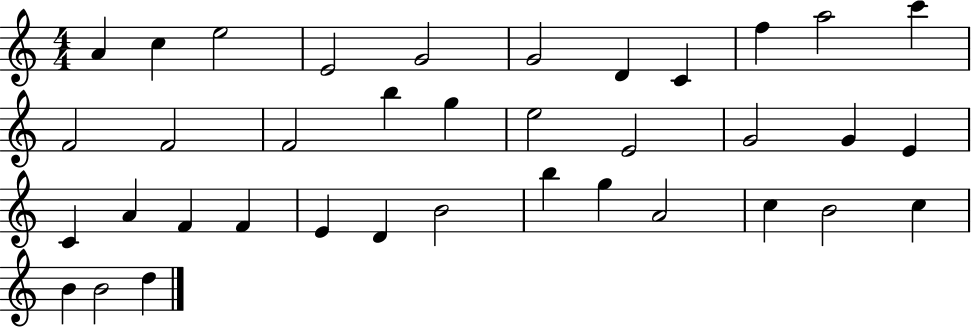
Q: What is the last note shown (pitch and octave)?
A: D5